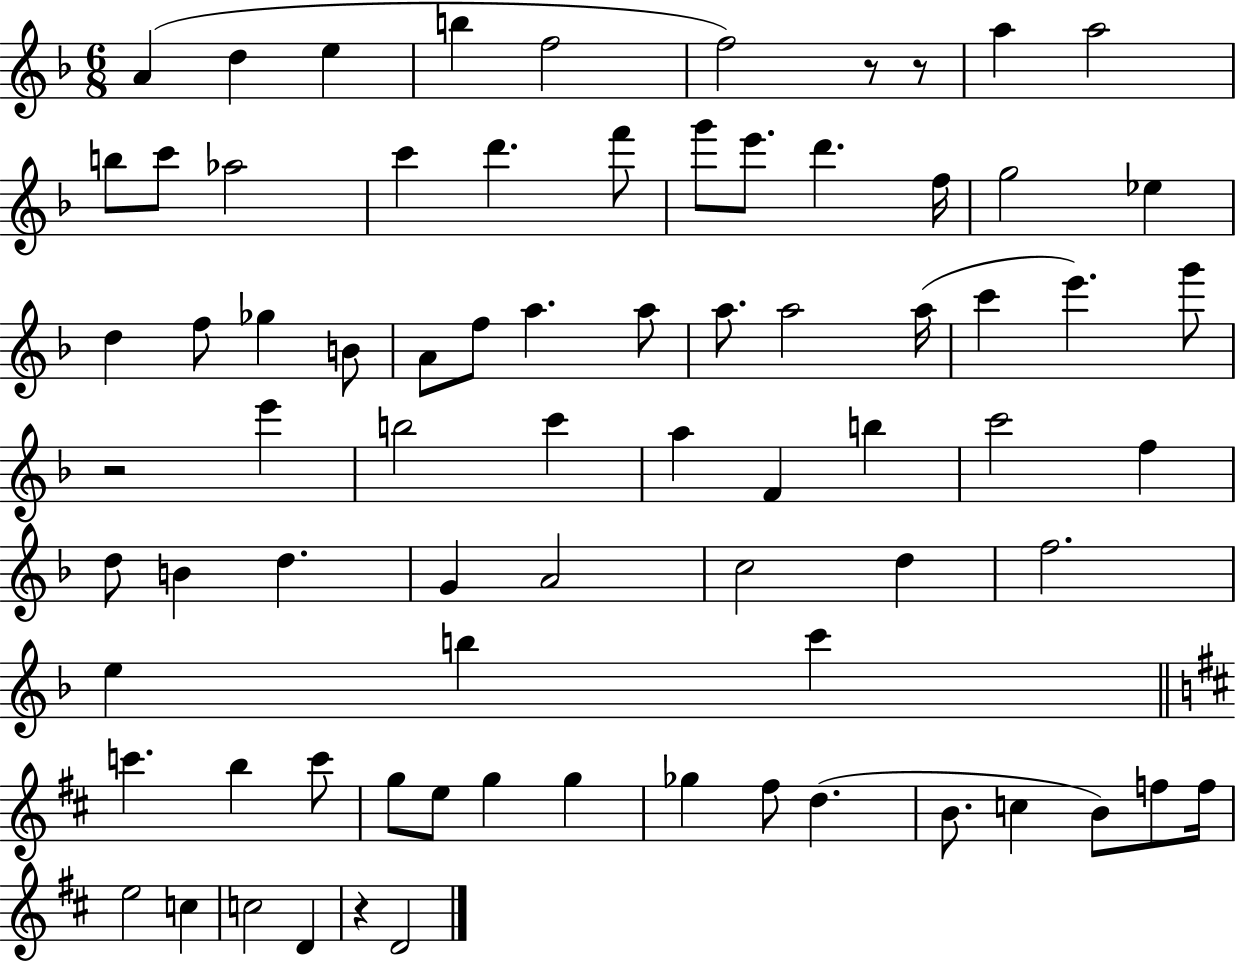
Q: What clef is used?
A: treble